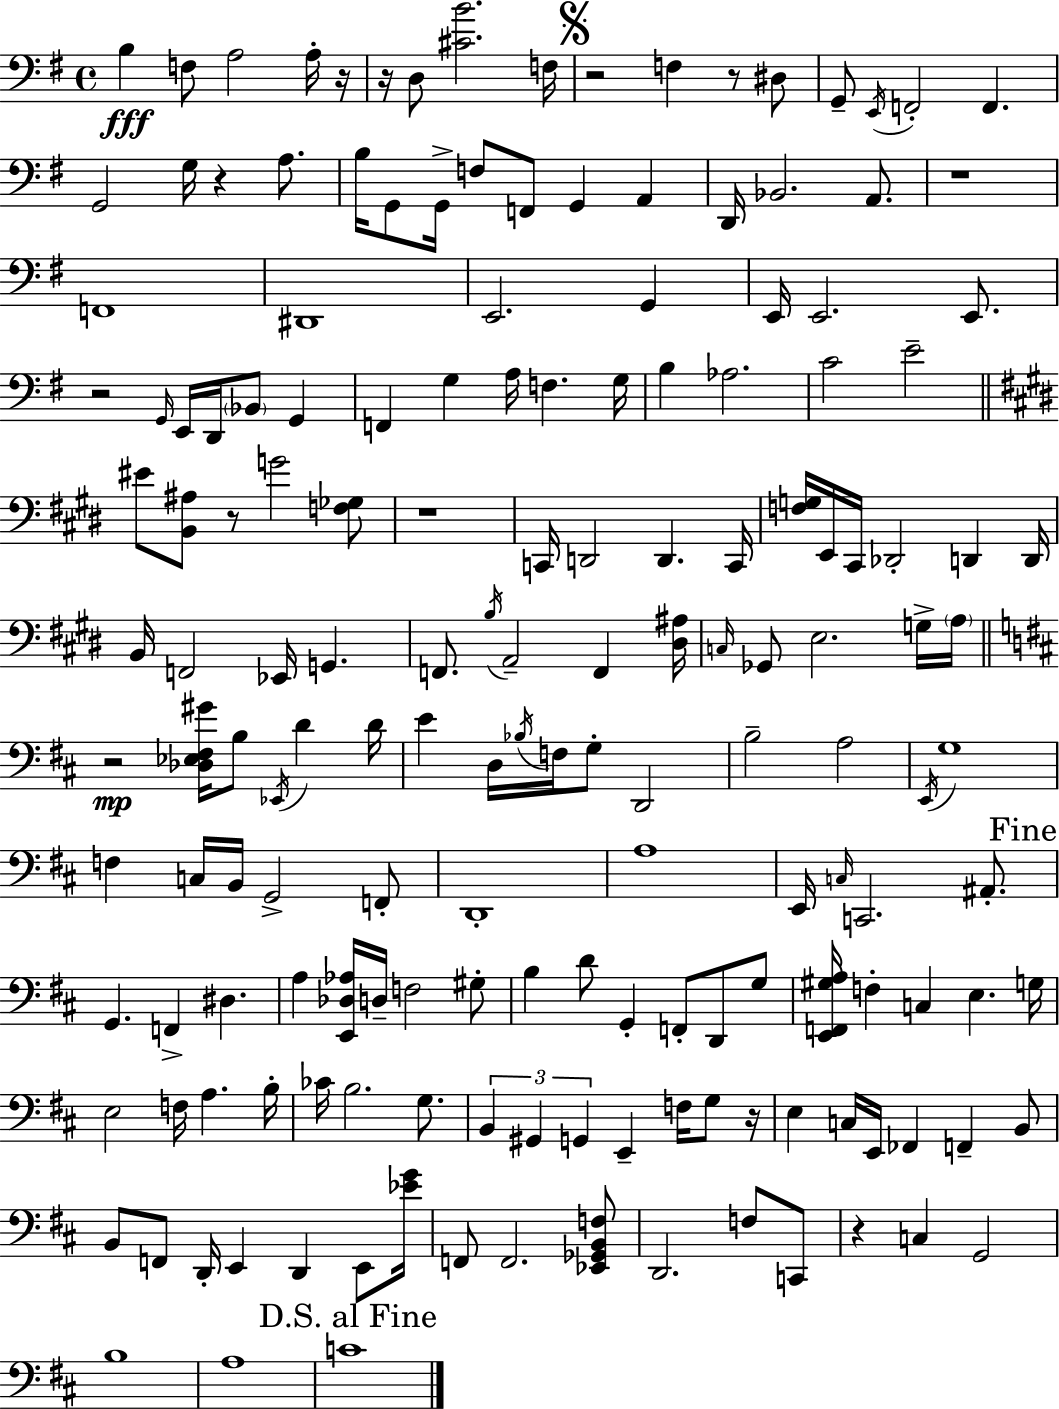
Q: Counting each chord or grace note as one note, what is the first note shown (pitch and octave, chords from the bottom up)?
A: B3